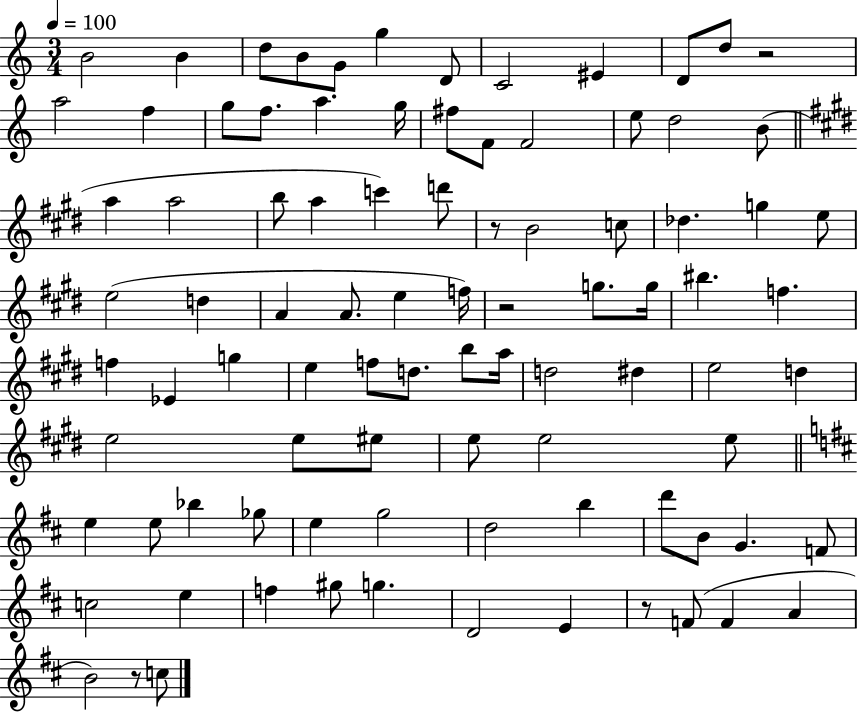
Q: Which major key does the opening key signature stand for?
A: C major